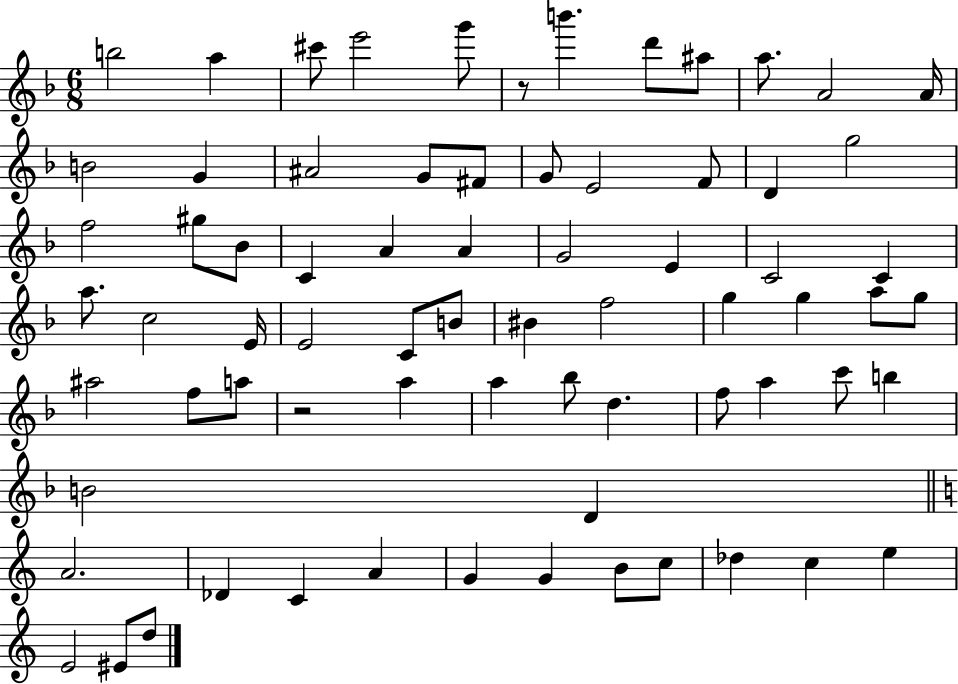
X:1
T:
M:6/8
L:1/8
K:F
=b4 a2 | ^c' e'4 g' | z =b'3 d' ^a | a3/2 A4 A/2 |
=B4 G2 | ^A4 G ^F | G E4 F | D2 g4 |
f4 ^g B | C2 A2 A2 | G4 E2 | C4 C2 |
a3/2 c4 E/2 | E4 C =B | ^B2 f4 | g2 g2 a g |
^a4 f =a | z4 a2 | a2 b d3 | f a2 c' =b2 |
=B4 D2 ||
K:C
A6 | _D2 C2 A2 | G2 G2 B c | _d2 c2 e2 |
E4 ^E d |]